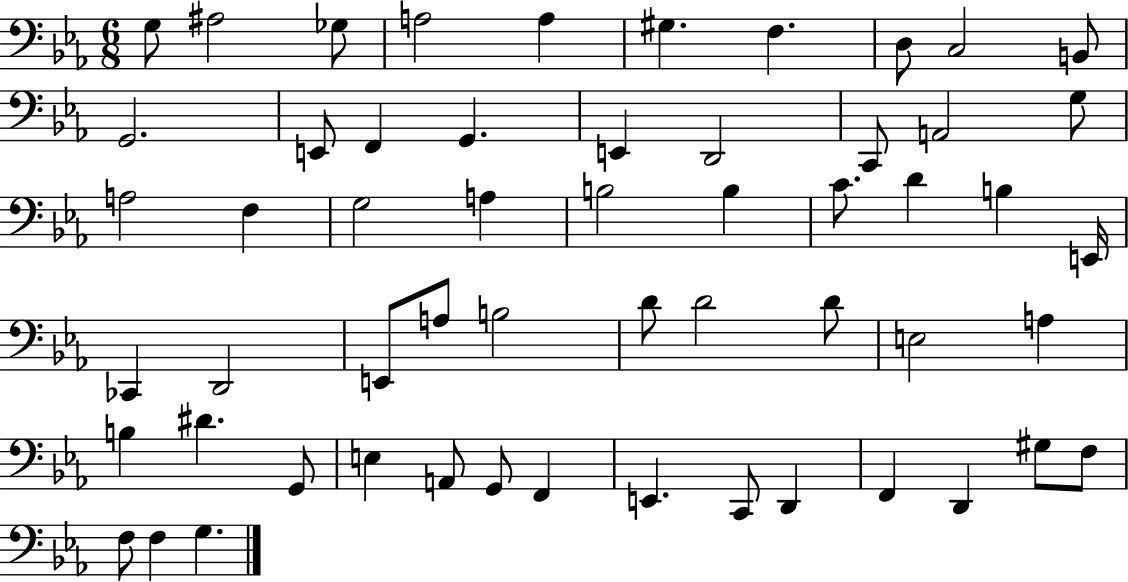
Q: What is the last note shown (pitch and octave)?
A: G3